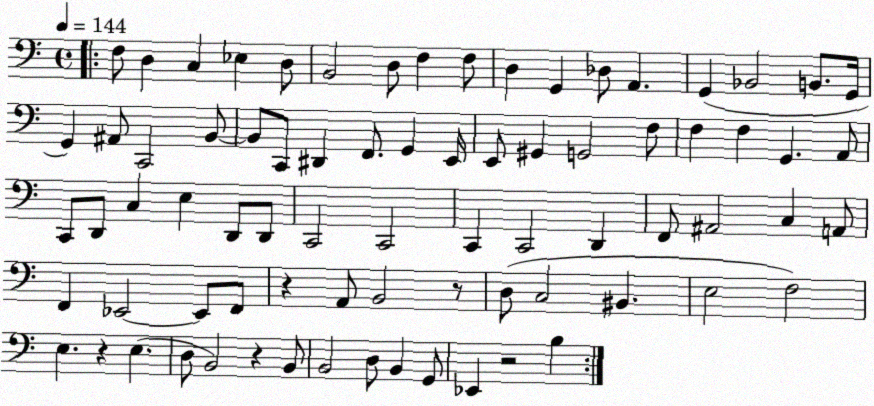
X:1
T:
M:C
L:1/8
Q:1/4=144
K:C clef=bass
|: F, D,2 C,2 _E,2 D, | B,,4 D, F,2 F, | D,2 G,,2 _D, A,,3 | (G,,2 _B,,4 =B,,3/2 G,,/2 |
G,,2) ^A,, C,,4 B,,- | B,, C,, ^D,,2 F,,3/2 G,,2 E,,/2 | E,, ^G,,2 =G,,4 F, | F,2 F,2 G,,3 A,, |
C,, D,, C,2 E,2 D,, D,, | C,,4 C,,4 | C,,2 C,,4 D,,2 | F,, ^A,,4 C,2 =A,, |
F,,2 _E,,4- _E,, F,, | z2 A,, B,,4 z | (D, C,4 ^B,,3 | E,4 F,4) |
E,3 z2 (E,3 | D, B,,4) z2 B,, | B,,4 D, B,,2 G,, | _E,,2 z4 B,2 :|